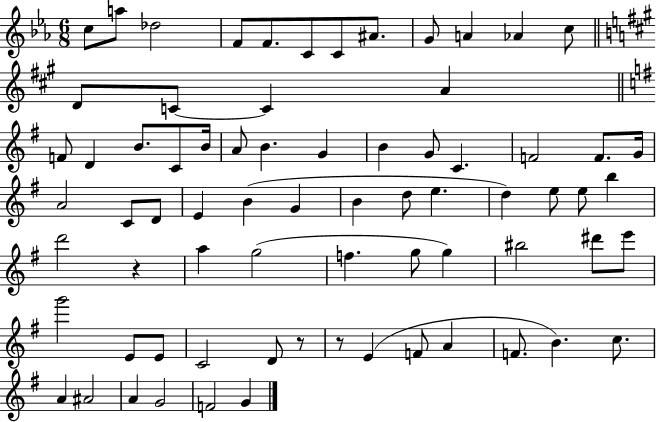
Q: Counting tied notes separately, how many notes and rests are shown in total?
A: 72